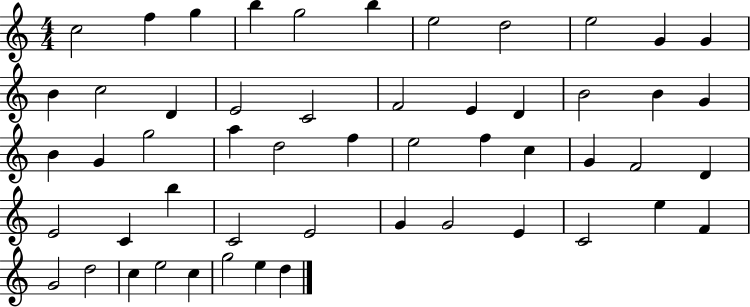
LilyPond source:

{
  \clef treble
  \numericTimeSignature
  \time 4/4
  \key c \major
  c''2 f''4 g''4 | b''4 g''2 b''4 | e''2 d''2 | e''2 g'4 g'4 | \break b'4 c''2 d'4 | e'2 c'2 | f'2 e'4 d'4 | b'2 b'4 g'4 | \break b'4 g'4 g''2 | a''4 d''2 f''4 | e''2 f''4 c''4 | g'4 f'2 d'4 | \break e'2 c'4 b''4 | c'2 e'2 | g'4 g'2 e'4 | c'2 e''4 f'4 | \break g'2 d''2 | c''4 e''2 c''4 | g''2 e''4 d''4 | \bar "|."
}